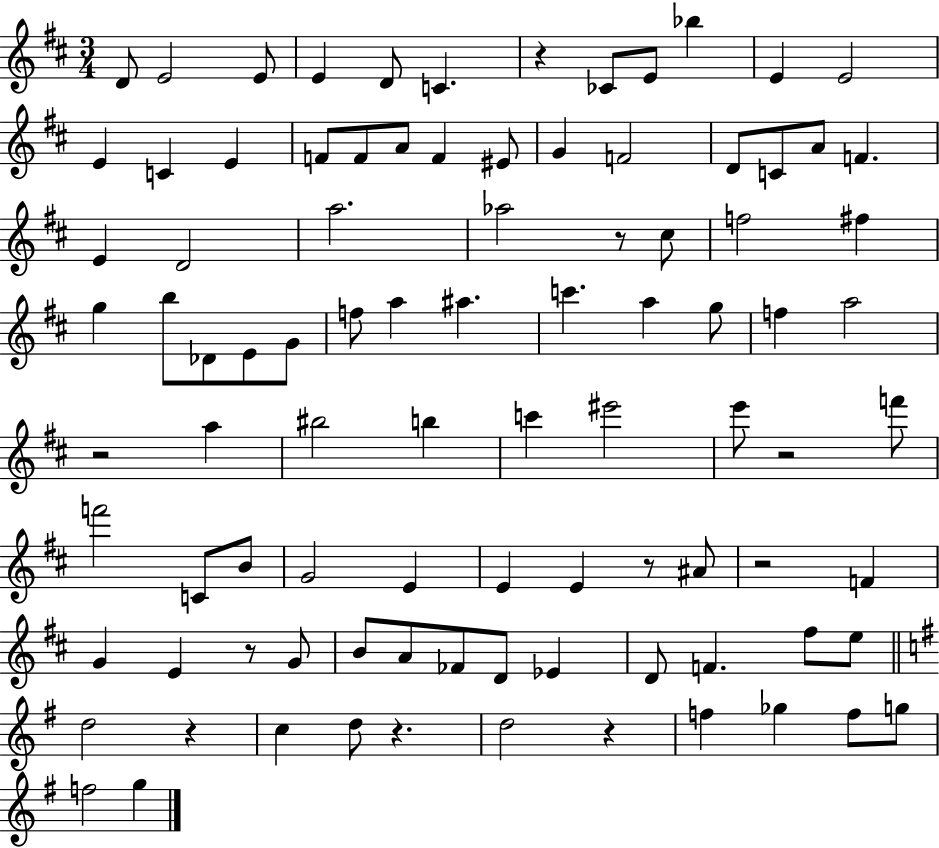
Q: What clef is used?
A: treble